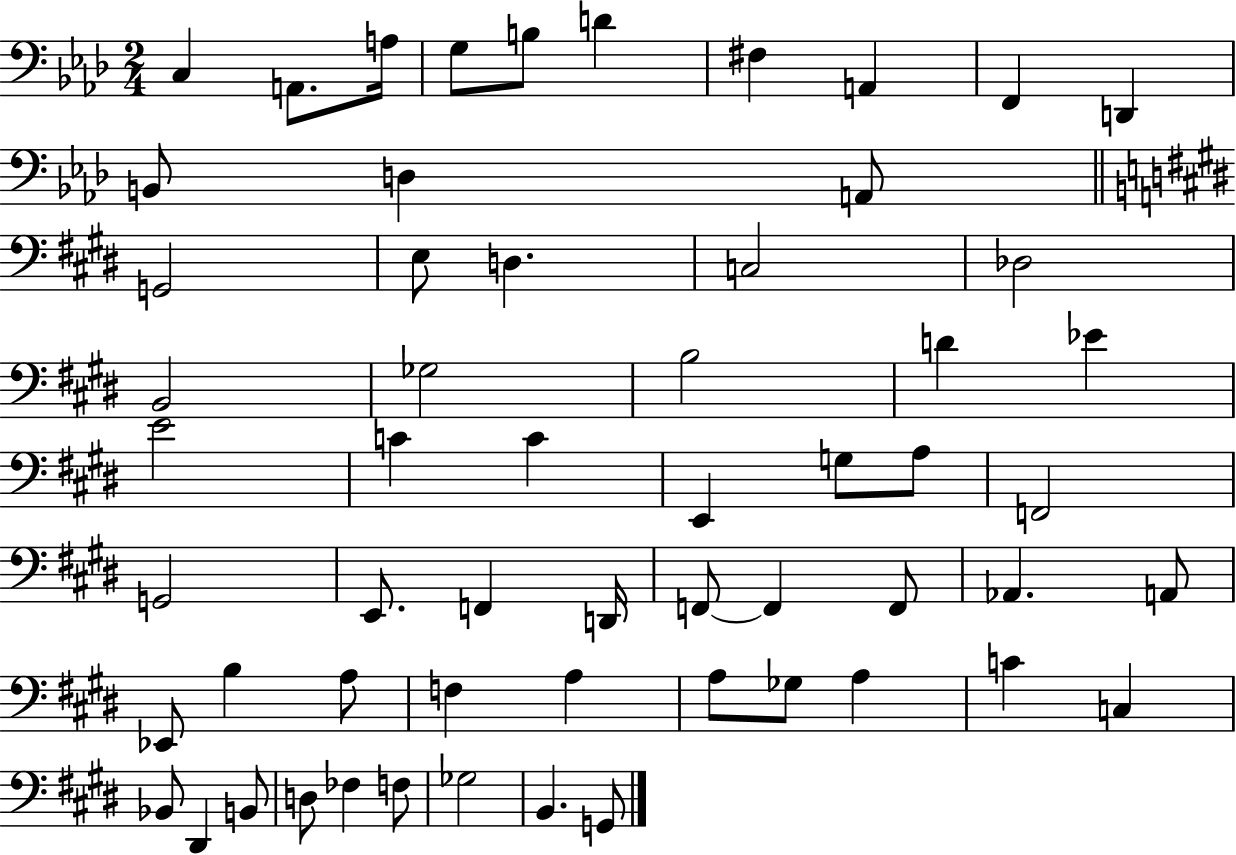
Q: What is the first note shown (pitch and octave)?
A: C3